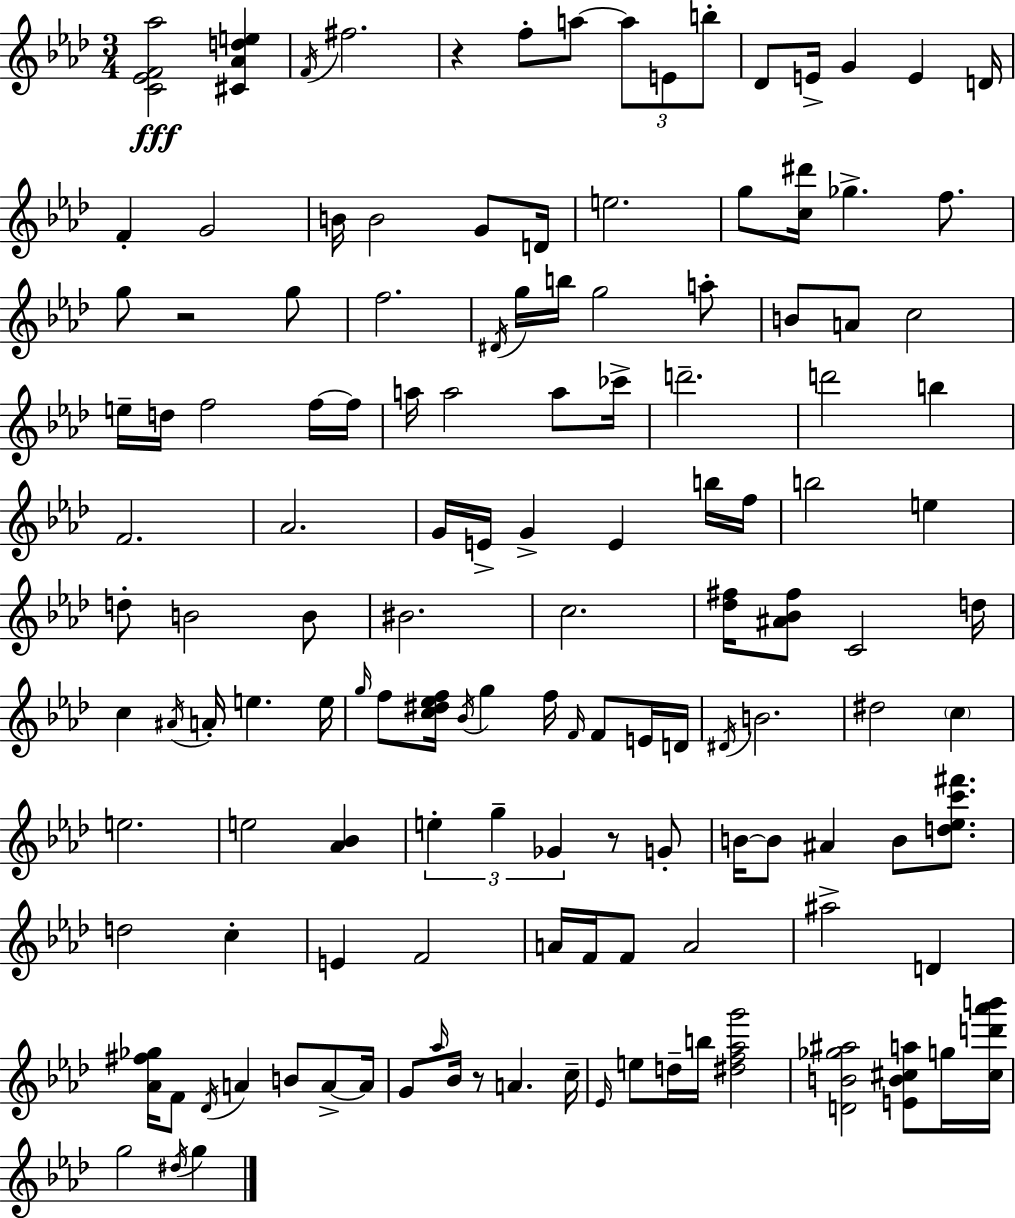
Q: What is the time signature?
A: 3/4